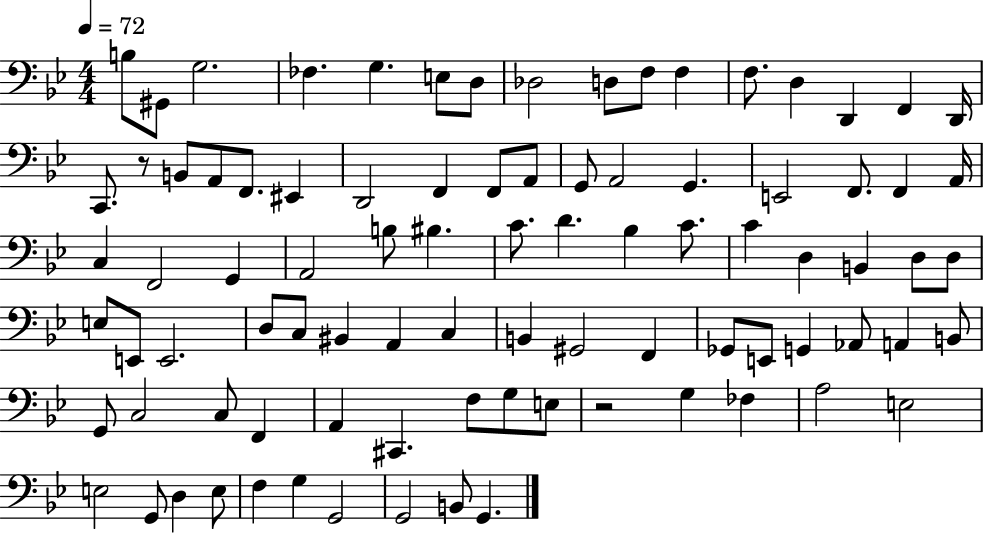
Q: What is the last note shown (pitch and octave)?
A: G2